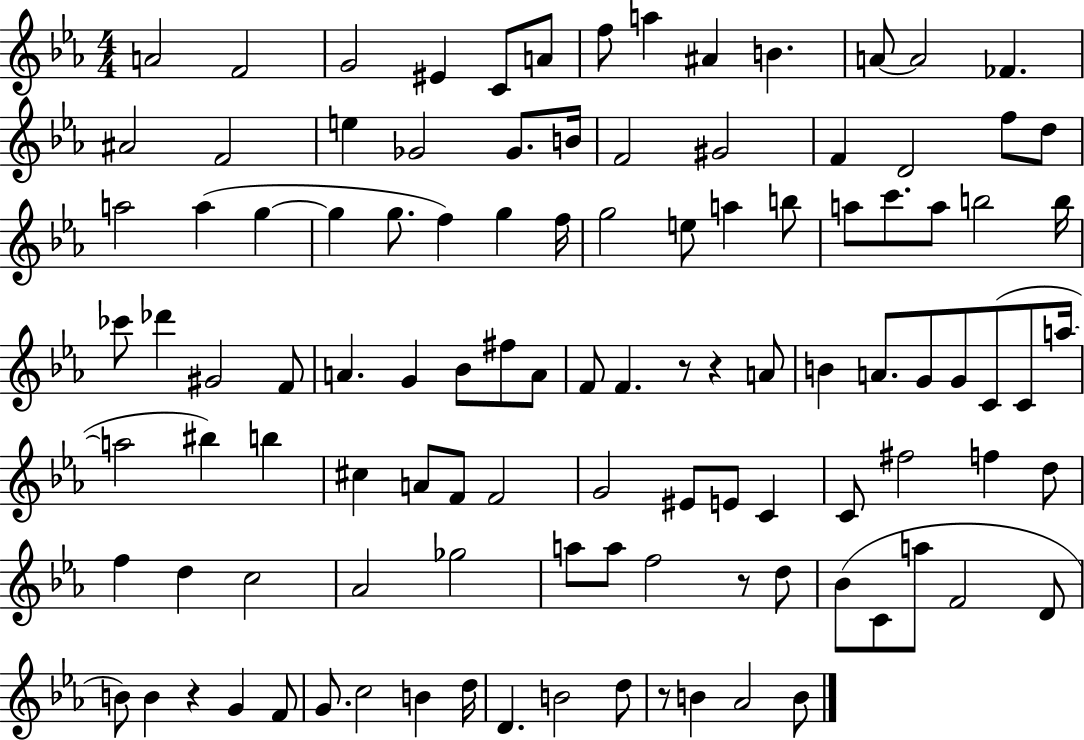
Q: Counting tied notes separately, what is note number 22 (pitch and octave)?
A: F4